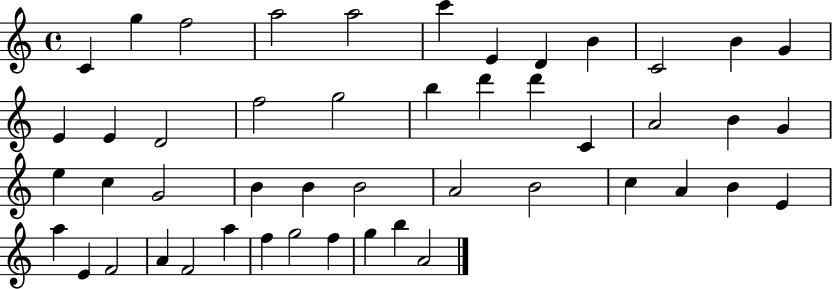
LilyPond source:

{
  \clef treble
  \time 4/4
  \defaultTimeSignature
  \key c \major
  c'4 g''4 f''2 | a''2 a''2 | c'''4 e'4 d'4 b'4 | c'2 b'4 g'4 | \break e'4 e'4 d'2 | f''2 g''2 | b''4 d'''4 d'''4 c'4 | a'2 b'4 g'4 | \break e''4 c''4 g'2 | b'4 b'4 b'2 | a'2 b'2 | c''4 a'4 b'4 e'4 | \break a''4 e'4 f'2 | a'4 f'2 a''4 | f''4 g''2 f''4 | g''4 b''4 a'2 | \break \bar "|."
}